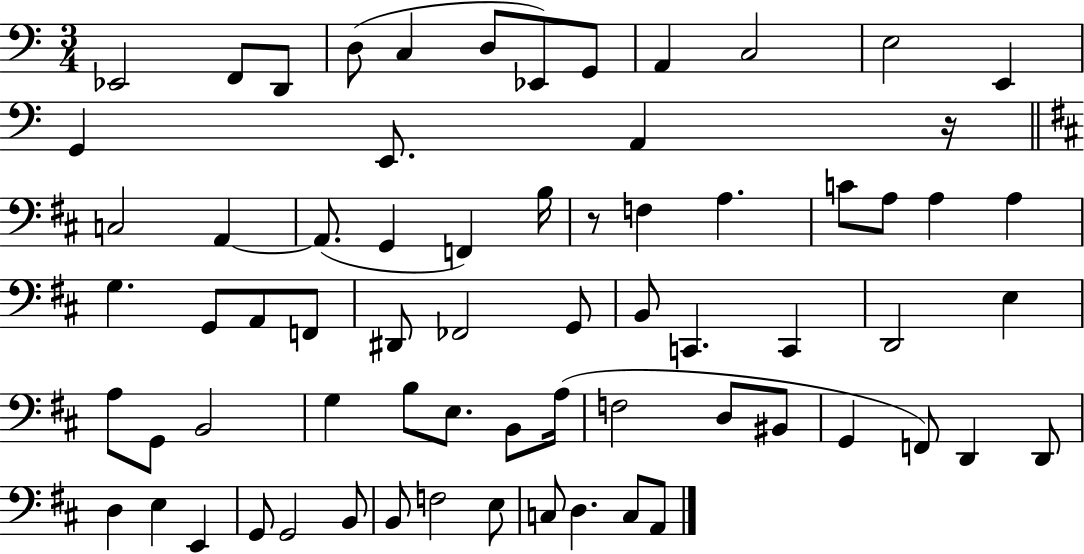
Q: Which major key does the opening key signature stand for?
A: C major